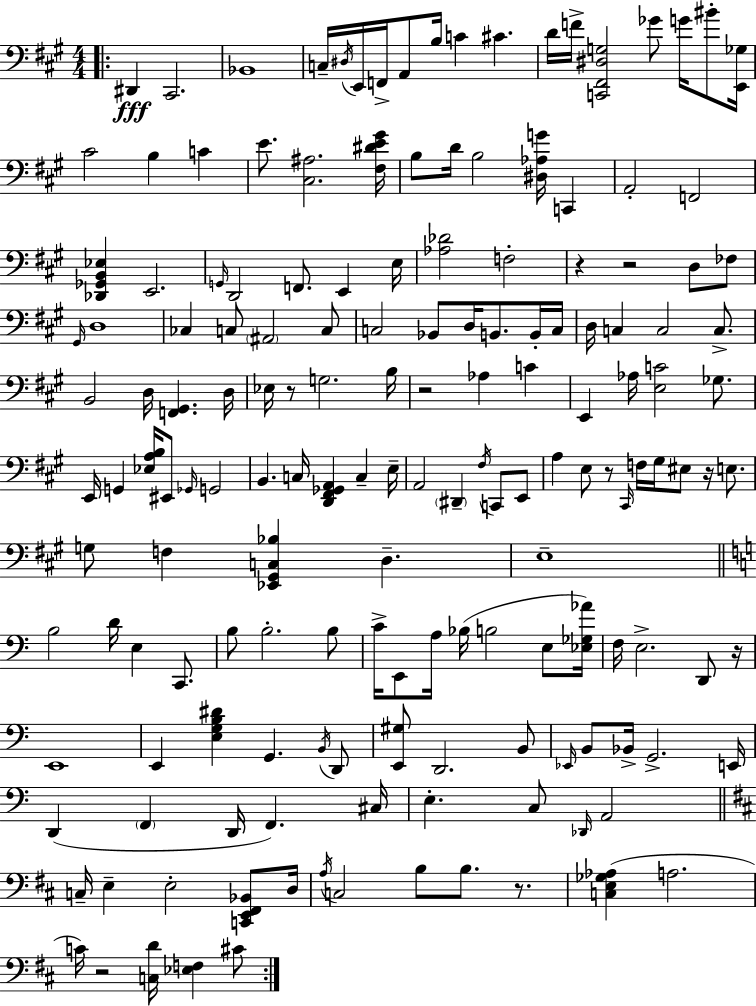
D#2/q C#2/h. Bb2/w C3/s {D#3/s} E2/s F2/s A2/e B3/s C4/q C#4/q. D4/s F4/s [C2,F#2,D#3,G3]/h Gb4/e G4/s B#4/e [E2,Gb3]/s C#4/h B3/q C4/q E4/e. [C#3,A#3]/h. [F#3,D#4,E4,G#4]/s B3/e D4/s B3/h [D#3,Ab3,G4]/s C2/q A2/h F2/h [Db2,Gb2,B2,Eb3]/q E2/h. {G2/s} D2/h F2/e. E2/q E3/s [Ab3,Db4]/h F3/h R/q R/h D3/e Fb3/e {G#2/s} D3/w Cb3/q C3/e A#2/h C3/e C3/h Bb2/e D3/s B2/e. B2/s C3/s D3/s C3/q C3/h C3/e. B2/h D3/s [F2,G#2]/q. D3/s Eb3/s R/e G3/h. B3/s R/h Ab3/q C4/q E2/q Ab3/s [E3,C4]/h Gb3/e. E2/s G2/q [Eb3,A3,B3]/s E#2/e {Gb2/s} G2/h B2/q. C3/s [D2,F#2,Gb2,A2]/q C3/q E3/s A2/h D#2/q {F#3/s} C2/e E2/e A3/q E3/e R/e {C#2/s} F3/s G#3/s E#3/e R/s E3/e. G3/e F3/q [Eb2,G#2,C3,Bb3]/q D3/q. E3/w B3/h D4/s E3/q C2/e. B3/e B3/h. B3/e C4/s E2/e A3/s Bb3/s B3/h E3/e [Eb3,Gb3,Ab4]/s F3/s E3/h. D2/e R/s E2/w E2/q [E3,G3,B3,D#4]/q G2/q. {B2/s} D2/e [E2,G#3]/e D2/h. B2/e {Eb2/s} B2/e Bb2/s G2/h. E2/s D2/q F2/q D2/s F2/q. C#3/s E3/q. C3/e {Db2/s} A2/h C3/s E3/q E3/h [C2,E2,F#2,Bb2]/e D3/s {A3/s} C3/h B3/e B3/e. R/e. [C3,E3,Gb3,Ab3]/q A3/h. C4/s R/h [C3,D4]/s [Eb3,F3]/q C#4/e